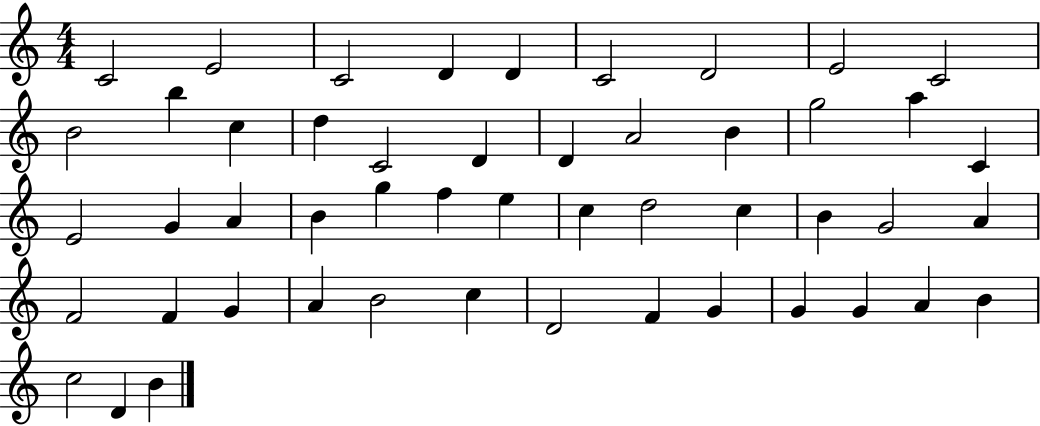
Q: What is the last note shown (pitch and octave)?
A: B4